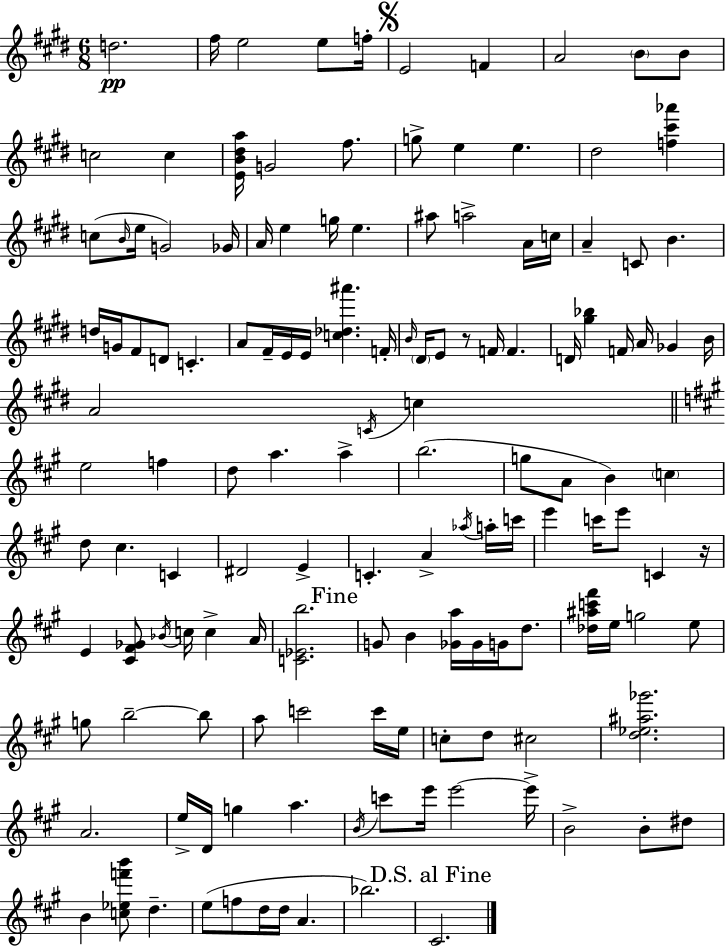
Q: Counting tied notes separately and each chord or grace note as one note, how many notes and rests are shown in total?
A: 138